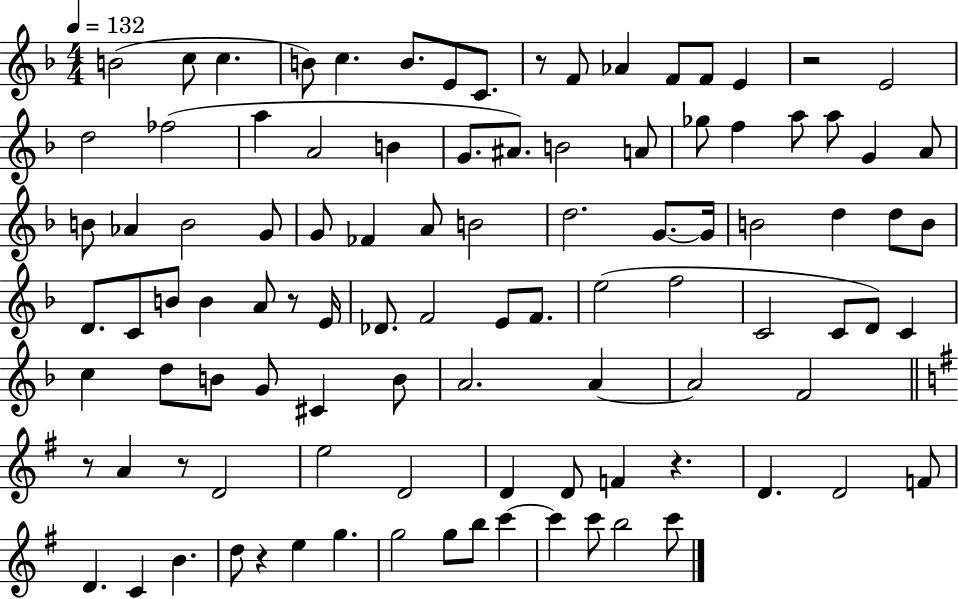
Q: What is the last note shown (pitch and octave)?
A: C6